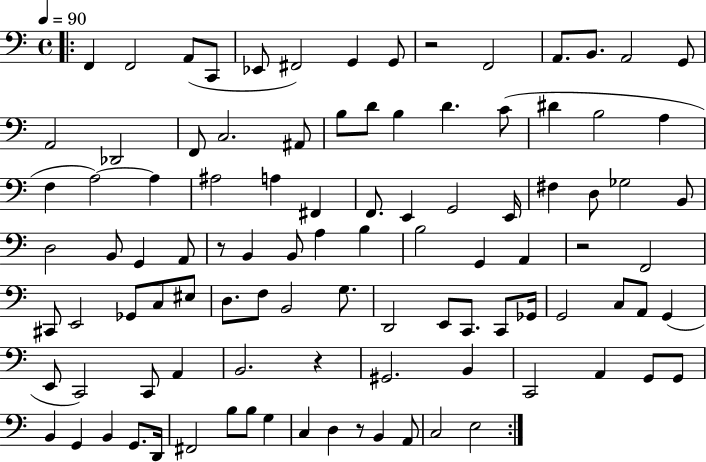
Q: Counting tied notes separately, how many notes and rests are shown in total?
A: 101